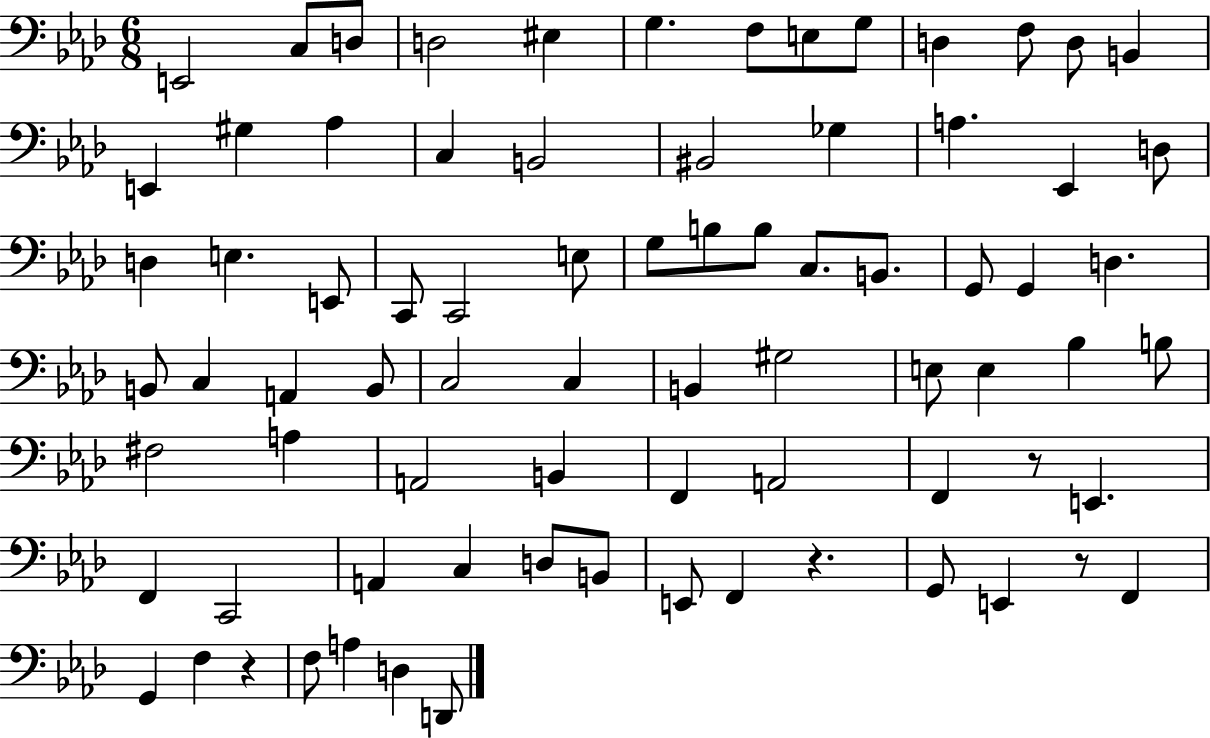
E2/h C3/e D3/e D3/h E#3/q G3/q. F3/e E3/e G3/e D3/q F3/e D3/e B2/q E2/q G#3/q Ab3/q C3/q B2/h B#2/h Gb3/q A3/q. Eb2/q D3/e D3/q E3/q. E2/e C2/e C2/h E3/e G3/e B3/e B3/e C3/e. B2/e. G2/e G2/q D3/q. B2/e C3/q A2/q B2/e C3/h C3/q B2/q G#3/h E3/e E3/q Bb3/q B3/e F#3/h A3/q A2/h B2/q F2/q A2/h F2/q R/e E2/q. F2/q C2/h A2/q C3/q D3/e B2/e E2/e F2/q R/q. G2/e E2/q R/e F2/q G2/q F3/q R/q F3/e A3/q D3/q D2/e